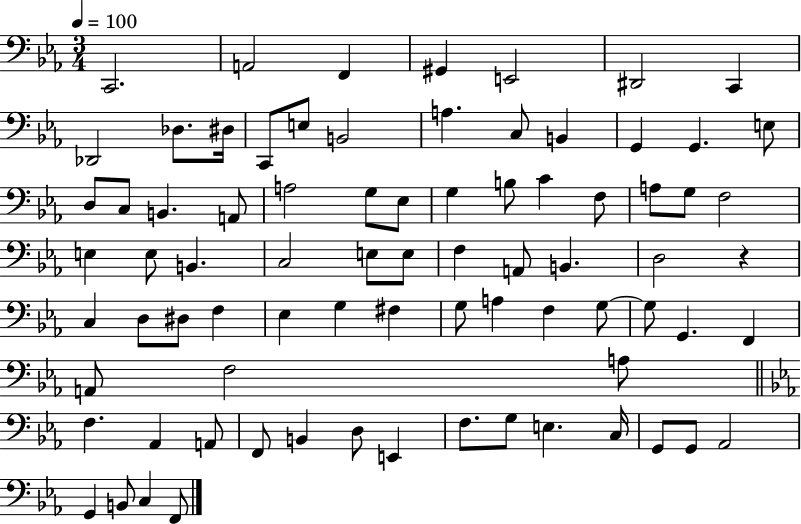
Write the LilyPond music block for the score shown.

{
  \clef bass
  \numericTimeSignature
  \time 3/4
  \key ees \major
  \tempo 4 = 100
  c,2. | a,2 f,4 | gis,4 e,2 | dis,2 c,4 | \break des,2 des8. dis16 | c,8 e8 b,2 | a4. c8 b,4 | g,4 g,4. e8 | \break d8 c8 b,4. a,8 | a2 g8 ees8 | g4 b8 c'4 f8 | a8 g8 f2 | \break e4 e8 b,4. | c2 e8 e8 | f4 a,8 b,4. | d2 r4 | \break c4 d8 dis8 f4 | ees4 g4 fis4 | g8 a4 f4 g8~ | g8 g,4. f,4 | \break a,8 f2 a8 | \bar "||" \break \key ees \major f4. aes,4 a,8 | f,8 b,4 d8 e,4 | f8. g8 e4. c16 | g,8 g,8 aes,2 | \break g,4 b,8 c4 f,8 | \bar "|."
}